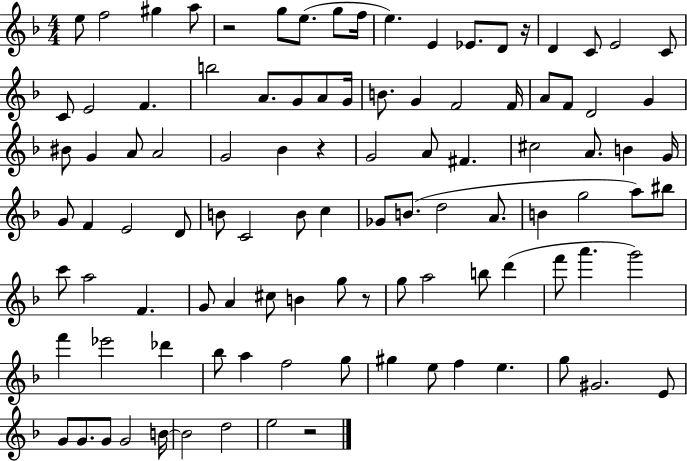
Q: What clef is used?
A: treble